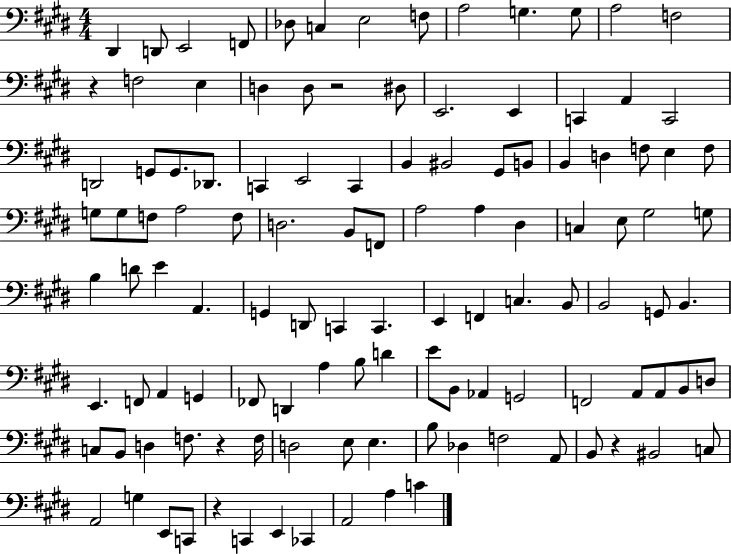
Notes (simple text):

D#2/q D2/e E2/h F2/e Db3/e C3/q E3/h F3/e A3/h G3/q. G3/e A3/h F3/h R/q F3/h E3/q D3/q D3/e R/h D#3/e E2/h. E2/q C2/q A2/q C2/h D2/h G2/e G2/e. Db2/e. C2/q E2/h C2/q B2/q B#2/h G#2/e B2/e B2/q D3/q F3/e E3/q F3/e G3/e G3/e F3/e A3/h F3/e D3/h. B2/e F2/e A3/h A3/q D#3/q C3/q E3/e G#3/h G3/e B3/q D4/e E4/q A2/q. G2/q D2/e C2/q C2/q. E2/q F2/q C3/q. B2/e B2/h G2/e B2/q. E2/q. F2/e A2/q G2/q Fb2/e D2/q A3/q B3/e D4/q E4/e B2/e Ab2/q G2/h F2/h A2/e A2/e B2/e D3/e C3/e B2/e D3/q F3/e. R/q F3/s D3/h E3/e E3/q. B3/e Db3/q F3/h A2/e B2/e R/q B#2/h C3/e A2/h G3/q E2/e C2/e R/q C2/q E2/q Cb2/q A2/h A3/q C4/q